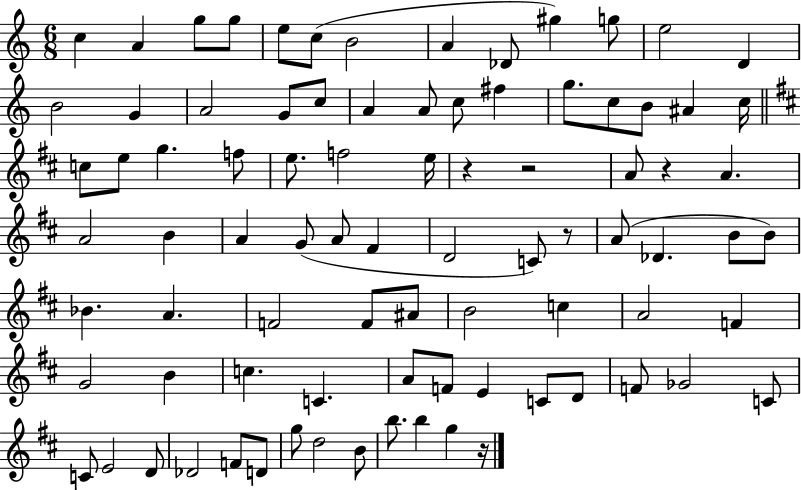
{
  \clef treble
  \numericTimeSignature
  \time 6/8
  \key c \major
  c''4 a'4 g''8 g''8 | e''8 c''8( b'2 | a'4 des'8 gis''4) g''8 | e''2 d'4 | \break b'2 g'4 | a'2 g'8 c''8 | a'4 a'8 c''8 fis''4 | g''8. c''8 b'8 ais'4 c''16 | \break \bar "||" \break \key d \major c''8 e''8 g''4. f''8 | e''8. f''2 e''16 | r4 r2 | a'8 r4 a'4. | \break a'2 b'4 | a'4 g'8( a'8 fis'4 | d'2 c'8) r8 | a'8( des'4. b'8 b'8) | \break bes'4. a'4. | f'2 f'8 ais'8 | b'2 c''4 | a'2 f'4 | \break g'2 b'4 | c''4. c'4. | a'8 f'8 e'4 c'8 d'8 | f'8 ges'2 c'8 | \break c'8 e'2 d'8 | des'2 f'8 d'8 | g''8 d''2 b'8 | b''8. b''4 g''4 r16 | \break \bar "|."
}